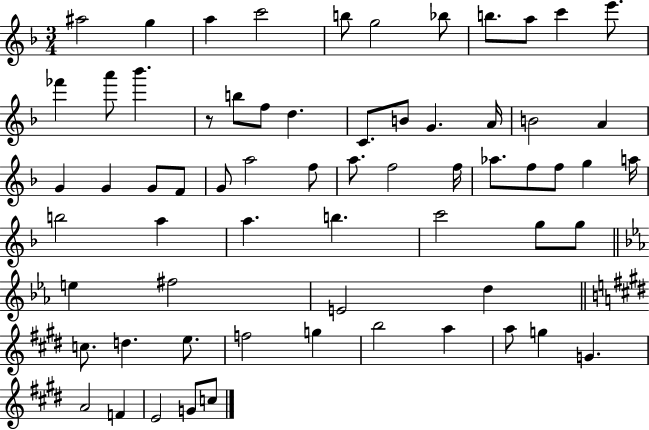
A#5/h G5/q A5/q C6/h B5/e G5/h Bb5/e B5/e. A5/e C6/q E6/e. Fb6/q A6/e Bb6/q. R/e B5/e F5/e D5/q. C4/e. B4/e G4/q. A4/s B4/h A4/q G4/q G4/q G4/e F4/e G4/e A5/h F5/e A5/e. F5/h F5/s Ab5/e. F5/e F5/e G5/q A5/s B5/h A5/q A5/q. B5/q. C6/h G5/e G5/e E5/q F#5/h E4/h D5/q C5/e. D5/q. E5/e. F5/h G5/q B5/h A5/q A5/e G5/q G4/q. A4/h F4/q E4/h G4/e C5/e